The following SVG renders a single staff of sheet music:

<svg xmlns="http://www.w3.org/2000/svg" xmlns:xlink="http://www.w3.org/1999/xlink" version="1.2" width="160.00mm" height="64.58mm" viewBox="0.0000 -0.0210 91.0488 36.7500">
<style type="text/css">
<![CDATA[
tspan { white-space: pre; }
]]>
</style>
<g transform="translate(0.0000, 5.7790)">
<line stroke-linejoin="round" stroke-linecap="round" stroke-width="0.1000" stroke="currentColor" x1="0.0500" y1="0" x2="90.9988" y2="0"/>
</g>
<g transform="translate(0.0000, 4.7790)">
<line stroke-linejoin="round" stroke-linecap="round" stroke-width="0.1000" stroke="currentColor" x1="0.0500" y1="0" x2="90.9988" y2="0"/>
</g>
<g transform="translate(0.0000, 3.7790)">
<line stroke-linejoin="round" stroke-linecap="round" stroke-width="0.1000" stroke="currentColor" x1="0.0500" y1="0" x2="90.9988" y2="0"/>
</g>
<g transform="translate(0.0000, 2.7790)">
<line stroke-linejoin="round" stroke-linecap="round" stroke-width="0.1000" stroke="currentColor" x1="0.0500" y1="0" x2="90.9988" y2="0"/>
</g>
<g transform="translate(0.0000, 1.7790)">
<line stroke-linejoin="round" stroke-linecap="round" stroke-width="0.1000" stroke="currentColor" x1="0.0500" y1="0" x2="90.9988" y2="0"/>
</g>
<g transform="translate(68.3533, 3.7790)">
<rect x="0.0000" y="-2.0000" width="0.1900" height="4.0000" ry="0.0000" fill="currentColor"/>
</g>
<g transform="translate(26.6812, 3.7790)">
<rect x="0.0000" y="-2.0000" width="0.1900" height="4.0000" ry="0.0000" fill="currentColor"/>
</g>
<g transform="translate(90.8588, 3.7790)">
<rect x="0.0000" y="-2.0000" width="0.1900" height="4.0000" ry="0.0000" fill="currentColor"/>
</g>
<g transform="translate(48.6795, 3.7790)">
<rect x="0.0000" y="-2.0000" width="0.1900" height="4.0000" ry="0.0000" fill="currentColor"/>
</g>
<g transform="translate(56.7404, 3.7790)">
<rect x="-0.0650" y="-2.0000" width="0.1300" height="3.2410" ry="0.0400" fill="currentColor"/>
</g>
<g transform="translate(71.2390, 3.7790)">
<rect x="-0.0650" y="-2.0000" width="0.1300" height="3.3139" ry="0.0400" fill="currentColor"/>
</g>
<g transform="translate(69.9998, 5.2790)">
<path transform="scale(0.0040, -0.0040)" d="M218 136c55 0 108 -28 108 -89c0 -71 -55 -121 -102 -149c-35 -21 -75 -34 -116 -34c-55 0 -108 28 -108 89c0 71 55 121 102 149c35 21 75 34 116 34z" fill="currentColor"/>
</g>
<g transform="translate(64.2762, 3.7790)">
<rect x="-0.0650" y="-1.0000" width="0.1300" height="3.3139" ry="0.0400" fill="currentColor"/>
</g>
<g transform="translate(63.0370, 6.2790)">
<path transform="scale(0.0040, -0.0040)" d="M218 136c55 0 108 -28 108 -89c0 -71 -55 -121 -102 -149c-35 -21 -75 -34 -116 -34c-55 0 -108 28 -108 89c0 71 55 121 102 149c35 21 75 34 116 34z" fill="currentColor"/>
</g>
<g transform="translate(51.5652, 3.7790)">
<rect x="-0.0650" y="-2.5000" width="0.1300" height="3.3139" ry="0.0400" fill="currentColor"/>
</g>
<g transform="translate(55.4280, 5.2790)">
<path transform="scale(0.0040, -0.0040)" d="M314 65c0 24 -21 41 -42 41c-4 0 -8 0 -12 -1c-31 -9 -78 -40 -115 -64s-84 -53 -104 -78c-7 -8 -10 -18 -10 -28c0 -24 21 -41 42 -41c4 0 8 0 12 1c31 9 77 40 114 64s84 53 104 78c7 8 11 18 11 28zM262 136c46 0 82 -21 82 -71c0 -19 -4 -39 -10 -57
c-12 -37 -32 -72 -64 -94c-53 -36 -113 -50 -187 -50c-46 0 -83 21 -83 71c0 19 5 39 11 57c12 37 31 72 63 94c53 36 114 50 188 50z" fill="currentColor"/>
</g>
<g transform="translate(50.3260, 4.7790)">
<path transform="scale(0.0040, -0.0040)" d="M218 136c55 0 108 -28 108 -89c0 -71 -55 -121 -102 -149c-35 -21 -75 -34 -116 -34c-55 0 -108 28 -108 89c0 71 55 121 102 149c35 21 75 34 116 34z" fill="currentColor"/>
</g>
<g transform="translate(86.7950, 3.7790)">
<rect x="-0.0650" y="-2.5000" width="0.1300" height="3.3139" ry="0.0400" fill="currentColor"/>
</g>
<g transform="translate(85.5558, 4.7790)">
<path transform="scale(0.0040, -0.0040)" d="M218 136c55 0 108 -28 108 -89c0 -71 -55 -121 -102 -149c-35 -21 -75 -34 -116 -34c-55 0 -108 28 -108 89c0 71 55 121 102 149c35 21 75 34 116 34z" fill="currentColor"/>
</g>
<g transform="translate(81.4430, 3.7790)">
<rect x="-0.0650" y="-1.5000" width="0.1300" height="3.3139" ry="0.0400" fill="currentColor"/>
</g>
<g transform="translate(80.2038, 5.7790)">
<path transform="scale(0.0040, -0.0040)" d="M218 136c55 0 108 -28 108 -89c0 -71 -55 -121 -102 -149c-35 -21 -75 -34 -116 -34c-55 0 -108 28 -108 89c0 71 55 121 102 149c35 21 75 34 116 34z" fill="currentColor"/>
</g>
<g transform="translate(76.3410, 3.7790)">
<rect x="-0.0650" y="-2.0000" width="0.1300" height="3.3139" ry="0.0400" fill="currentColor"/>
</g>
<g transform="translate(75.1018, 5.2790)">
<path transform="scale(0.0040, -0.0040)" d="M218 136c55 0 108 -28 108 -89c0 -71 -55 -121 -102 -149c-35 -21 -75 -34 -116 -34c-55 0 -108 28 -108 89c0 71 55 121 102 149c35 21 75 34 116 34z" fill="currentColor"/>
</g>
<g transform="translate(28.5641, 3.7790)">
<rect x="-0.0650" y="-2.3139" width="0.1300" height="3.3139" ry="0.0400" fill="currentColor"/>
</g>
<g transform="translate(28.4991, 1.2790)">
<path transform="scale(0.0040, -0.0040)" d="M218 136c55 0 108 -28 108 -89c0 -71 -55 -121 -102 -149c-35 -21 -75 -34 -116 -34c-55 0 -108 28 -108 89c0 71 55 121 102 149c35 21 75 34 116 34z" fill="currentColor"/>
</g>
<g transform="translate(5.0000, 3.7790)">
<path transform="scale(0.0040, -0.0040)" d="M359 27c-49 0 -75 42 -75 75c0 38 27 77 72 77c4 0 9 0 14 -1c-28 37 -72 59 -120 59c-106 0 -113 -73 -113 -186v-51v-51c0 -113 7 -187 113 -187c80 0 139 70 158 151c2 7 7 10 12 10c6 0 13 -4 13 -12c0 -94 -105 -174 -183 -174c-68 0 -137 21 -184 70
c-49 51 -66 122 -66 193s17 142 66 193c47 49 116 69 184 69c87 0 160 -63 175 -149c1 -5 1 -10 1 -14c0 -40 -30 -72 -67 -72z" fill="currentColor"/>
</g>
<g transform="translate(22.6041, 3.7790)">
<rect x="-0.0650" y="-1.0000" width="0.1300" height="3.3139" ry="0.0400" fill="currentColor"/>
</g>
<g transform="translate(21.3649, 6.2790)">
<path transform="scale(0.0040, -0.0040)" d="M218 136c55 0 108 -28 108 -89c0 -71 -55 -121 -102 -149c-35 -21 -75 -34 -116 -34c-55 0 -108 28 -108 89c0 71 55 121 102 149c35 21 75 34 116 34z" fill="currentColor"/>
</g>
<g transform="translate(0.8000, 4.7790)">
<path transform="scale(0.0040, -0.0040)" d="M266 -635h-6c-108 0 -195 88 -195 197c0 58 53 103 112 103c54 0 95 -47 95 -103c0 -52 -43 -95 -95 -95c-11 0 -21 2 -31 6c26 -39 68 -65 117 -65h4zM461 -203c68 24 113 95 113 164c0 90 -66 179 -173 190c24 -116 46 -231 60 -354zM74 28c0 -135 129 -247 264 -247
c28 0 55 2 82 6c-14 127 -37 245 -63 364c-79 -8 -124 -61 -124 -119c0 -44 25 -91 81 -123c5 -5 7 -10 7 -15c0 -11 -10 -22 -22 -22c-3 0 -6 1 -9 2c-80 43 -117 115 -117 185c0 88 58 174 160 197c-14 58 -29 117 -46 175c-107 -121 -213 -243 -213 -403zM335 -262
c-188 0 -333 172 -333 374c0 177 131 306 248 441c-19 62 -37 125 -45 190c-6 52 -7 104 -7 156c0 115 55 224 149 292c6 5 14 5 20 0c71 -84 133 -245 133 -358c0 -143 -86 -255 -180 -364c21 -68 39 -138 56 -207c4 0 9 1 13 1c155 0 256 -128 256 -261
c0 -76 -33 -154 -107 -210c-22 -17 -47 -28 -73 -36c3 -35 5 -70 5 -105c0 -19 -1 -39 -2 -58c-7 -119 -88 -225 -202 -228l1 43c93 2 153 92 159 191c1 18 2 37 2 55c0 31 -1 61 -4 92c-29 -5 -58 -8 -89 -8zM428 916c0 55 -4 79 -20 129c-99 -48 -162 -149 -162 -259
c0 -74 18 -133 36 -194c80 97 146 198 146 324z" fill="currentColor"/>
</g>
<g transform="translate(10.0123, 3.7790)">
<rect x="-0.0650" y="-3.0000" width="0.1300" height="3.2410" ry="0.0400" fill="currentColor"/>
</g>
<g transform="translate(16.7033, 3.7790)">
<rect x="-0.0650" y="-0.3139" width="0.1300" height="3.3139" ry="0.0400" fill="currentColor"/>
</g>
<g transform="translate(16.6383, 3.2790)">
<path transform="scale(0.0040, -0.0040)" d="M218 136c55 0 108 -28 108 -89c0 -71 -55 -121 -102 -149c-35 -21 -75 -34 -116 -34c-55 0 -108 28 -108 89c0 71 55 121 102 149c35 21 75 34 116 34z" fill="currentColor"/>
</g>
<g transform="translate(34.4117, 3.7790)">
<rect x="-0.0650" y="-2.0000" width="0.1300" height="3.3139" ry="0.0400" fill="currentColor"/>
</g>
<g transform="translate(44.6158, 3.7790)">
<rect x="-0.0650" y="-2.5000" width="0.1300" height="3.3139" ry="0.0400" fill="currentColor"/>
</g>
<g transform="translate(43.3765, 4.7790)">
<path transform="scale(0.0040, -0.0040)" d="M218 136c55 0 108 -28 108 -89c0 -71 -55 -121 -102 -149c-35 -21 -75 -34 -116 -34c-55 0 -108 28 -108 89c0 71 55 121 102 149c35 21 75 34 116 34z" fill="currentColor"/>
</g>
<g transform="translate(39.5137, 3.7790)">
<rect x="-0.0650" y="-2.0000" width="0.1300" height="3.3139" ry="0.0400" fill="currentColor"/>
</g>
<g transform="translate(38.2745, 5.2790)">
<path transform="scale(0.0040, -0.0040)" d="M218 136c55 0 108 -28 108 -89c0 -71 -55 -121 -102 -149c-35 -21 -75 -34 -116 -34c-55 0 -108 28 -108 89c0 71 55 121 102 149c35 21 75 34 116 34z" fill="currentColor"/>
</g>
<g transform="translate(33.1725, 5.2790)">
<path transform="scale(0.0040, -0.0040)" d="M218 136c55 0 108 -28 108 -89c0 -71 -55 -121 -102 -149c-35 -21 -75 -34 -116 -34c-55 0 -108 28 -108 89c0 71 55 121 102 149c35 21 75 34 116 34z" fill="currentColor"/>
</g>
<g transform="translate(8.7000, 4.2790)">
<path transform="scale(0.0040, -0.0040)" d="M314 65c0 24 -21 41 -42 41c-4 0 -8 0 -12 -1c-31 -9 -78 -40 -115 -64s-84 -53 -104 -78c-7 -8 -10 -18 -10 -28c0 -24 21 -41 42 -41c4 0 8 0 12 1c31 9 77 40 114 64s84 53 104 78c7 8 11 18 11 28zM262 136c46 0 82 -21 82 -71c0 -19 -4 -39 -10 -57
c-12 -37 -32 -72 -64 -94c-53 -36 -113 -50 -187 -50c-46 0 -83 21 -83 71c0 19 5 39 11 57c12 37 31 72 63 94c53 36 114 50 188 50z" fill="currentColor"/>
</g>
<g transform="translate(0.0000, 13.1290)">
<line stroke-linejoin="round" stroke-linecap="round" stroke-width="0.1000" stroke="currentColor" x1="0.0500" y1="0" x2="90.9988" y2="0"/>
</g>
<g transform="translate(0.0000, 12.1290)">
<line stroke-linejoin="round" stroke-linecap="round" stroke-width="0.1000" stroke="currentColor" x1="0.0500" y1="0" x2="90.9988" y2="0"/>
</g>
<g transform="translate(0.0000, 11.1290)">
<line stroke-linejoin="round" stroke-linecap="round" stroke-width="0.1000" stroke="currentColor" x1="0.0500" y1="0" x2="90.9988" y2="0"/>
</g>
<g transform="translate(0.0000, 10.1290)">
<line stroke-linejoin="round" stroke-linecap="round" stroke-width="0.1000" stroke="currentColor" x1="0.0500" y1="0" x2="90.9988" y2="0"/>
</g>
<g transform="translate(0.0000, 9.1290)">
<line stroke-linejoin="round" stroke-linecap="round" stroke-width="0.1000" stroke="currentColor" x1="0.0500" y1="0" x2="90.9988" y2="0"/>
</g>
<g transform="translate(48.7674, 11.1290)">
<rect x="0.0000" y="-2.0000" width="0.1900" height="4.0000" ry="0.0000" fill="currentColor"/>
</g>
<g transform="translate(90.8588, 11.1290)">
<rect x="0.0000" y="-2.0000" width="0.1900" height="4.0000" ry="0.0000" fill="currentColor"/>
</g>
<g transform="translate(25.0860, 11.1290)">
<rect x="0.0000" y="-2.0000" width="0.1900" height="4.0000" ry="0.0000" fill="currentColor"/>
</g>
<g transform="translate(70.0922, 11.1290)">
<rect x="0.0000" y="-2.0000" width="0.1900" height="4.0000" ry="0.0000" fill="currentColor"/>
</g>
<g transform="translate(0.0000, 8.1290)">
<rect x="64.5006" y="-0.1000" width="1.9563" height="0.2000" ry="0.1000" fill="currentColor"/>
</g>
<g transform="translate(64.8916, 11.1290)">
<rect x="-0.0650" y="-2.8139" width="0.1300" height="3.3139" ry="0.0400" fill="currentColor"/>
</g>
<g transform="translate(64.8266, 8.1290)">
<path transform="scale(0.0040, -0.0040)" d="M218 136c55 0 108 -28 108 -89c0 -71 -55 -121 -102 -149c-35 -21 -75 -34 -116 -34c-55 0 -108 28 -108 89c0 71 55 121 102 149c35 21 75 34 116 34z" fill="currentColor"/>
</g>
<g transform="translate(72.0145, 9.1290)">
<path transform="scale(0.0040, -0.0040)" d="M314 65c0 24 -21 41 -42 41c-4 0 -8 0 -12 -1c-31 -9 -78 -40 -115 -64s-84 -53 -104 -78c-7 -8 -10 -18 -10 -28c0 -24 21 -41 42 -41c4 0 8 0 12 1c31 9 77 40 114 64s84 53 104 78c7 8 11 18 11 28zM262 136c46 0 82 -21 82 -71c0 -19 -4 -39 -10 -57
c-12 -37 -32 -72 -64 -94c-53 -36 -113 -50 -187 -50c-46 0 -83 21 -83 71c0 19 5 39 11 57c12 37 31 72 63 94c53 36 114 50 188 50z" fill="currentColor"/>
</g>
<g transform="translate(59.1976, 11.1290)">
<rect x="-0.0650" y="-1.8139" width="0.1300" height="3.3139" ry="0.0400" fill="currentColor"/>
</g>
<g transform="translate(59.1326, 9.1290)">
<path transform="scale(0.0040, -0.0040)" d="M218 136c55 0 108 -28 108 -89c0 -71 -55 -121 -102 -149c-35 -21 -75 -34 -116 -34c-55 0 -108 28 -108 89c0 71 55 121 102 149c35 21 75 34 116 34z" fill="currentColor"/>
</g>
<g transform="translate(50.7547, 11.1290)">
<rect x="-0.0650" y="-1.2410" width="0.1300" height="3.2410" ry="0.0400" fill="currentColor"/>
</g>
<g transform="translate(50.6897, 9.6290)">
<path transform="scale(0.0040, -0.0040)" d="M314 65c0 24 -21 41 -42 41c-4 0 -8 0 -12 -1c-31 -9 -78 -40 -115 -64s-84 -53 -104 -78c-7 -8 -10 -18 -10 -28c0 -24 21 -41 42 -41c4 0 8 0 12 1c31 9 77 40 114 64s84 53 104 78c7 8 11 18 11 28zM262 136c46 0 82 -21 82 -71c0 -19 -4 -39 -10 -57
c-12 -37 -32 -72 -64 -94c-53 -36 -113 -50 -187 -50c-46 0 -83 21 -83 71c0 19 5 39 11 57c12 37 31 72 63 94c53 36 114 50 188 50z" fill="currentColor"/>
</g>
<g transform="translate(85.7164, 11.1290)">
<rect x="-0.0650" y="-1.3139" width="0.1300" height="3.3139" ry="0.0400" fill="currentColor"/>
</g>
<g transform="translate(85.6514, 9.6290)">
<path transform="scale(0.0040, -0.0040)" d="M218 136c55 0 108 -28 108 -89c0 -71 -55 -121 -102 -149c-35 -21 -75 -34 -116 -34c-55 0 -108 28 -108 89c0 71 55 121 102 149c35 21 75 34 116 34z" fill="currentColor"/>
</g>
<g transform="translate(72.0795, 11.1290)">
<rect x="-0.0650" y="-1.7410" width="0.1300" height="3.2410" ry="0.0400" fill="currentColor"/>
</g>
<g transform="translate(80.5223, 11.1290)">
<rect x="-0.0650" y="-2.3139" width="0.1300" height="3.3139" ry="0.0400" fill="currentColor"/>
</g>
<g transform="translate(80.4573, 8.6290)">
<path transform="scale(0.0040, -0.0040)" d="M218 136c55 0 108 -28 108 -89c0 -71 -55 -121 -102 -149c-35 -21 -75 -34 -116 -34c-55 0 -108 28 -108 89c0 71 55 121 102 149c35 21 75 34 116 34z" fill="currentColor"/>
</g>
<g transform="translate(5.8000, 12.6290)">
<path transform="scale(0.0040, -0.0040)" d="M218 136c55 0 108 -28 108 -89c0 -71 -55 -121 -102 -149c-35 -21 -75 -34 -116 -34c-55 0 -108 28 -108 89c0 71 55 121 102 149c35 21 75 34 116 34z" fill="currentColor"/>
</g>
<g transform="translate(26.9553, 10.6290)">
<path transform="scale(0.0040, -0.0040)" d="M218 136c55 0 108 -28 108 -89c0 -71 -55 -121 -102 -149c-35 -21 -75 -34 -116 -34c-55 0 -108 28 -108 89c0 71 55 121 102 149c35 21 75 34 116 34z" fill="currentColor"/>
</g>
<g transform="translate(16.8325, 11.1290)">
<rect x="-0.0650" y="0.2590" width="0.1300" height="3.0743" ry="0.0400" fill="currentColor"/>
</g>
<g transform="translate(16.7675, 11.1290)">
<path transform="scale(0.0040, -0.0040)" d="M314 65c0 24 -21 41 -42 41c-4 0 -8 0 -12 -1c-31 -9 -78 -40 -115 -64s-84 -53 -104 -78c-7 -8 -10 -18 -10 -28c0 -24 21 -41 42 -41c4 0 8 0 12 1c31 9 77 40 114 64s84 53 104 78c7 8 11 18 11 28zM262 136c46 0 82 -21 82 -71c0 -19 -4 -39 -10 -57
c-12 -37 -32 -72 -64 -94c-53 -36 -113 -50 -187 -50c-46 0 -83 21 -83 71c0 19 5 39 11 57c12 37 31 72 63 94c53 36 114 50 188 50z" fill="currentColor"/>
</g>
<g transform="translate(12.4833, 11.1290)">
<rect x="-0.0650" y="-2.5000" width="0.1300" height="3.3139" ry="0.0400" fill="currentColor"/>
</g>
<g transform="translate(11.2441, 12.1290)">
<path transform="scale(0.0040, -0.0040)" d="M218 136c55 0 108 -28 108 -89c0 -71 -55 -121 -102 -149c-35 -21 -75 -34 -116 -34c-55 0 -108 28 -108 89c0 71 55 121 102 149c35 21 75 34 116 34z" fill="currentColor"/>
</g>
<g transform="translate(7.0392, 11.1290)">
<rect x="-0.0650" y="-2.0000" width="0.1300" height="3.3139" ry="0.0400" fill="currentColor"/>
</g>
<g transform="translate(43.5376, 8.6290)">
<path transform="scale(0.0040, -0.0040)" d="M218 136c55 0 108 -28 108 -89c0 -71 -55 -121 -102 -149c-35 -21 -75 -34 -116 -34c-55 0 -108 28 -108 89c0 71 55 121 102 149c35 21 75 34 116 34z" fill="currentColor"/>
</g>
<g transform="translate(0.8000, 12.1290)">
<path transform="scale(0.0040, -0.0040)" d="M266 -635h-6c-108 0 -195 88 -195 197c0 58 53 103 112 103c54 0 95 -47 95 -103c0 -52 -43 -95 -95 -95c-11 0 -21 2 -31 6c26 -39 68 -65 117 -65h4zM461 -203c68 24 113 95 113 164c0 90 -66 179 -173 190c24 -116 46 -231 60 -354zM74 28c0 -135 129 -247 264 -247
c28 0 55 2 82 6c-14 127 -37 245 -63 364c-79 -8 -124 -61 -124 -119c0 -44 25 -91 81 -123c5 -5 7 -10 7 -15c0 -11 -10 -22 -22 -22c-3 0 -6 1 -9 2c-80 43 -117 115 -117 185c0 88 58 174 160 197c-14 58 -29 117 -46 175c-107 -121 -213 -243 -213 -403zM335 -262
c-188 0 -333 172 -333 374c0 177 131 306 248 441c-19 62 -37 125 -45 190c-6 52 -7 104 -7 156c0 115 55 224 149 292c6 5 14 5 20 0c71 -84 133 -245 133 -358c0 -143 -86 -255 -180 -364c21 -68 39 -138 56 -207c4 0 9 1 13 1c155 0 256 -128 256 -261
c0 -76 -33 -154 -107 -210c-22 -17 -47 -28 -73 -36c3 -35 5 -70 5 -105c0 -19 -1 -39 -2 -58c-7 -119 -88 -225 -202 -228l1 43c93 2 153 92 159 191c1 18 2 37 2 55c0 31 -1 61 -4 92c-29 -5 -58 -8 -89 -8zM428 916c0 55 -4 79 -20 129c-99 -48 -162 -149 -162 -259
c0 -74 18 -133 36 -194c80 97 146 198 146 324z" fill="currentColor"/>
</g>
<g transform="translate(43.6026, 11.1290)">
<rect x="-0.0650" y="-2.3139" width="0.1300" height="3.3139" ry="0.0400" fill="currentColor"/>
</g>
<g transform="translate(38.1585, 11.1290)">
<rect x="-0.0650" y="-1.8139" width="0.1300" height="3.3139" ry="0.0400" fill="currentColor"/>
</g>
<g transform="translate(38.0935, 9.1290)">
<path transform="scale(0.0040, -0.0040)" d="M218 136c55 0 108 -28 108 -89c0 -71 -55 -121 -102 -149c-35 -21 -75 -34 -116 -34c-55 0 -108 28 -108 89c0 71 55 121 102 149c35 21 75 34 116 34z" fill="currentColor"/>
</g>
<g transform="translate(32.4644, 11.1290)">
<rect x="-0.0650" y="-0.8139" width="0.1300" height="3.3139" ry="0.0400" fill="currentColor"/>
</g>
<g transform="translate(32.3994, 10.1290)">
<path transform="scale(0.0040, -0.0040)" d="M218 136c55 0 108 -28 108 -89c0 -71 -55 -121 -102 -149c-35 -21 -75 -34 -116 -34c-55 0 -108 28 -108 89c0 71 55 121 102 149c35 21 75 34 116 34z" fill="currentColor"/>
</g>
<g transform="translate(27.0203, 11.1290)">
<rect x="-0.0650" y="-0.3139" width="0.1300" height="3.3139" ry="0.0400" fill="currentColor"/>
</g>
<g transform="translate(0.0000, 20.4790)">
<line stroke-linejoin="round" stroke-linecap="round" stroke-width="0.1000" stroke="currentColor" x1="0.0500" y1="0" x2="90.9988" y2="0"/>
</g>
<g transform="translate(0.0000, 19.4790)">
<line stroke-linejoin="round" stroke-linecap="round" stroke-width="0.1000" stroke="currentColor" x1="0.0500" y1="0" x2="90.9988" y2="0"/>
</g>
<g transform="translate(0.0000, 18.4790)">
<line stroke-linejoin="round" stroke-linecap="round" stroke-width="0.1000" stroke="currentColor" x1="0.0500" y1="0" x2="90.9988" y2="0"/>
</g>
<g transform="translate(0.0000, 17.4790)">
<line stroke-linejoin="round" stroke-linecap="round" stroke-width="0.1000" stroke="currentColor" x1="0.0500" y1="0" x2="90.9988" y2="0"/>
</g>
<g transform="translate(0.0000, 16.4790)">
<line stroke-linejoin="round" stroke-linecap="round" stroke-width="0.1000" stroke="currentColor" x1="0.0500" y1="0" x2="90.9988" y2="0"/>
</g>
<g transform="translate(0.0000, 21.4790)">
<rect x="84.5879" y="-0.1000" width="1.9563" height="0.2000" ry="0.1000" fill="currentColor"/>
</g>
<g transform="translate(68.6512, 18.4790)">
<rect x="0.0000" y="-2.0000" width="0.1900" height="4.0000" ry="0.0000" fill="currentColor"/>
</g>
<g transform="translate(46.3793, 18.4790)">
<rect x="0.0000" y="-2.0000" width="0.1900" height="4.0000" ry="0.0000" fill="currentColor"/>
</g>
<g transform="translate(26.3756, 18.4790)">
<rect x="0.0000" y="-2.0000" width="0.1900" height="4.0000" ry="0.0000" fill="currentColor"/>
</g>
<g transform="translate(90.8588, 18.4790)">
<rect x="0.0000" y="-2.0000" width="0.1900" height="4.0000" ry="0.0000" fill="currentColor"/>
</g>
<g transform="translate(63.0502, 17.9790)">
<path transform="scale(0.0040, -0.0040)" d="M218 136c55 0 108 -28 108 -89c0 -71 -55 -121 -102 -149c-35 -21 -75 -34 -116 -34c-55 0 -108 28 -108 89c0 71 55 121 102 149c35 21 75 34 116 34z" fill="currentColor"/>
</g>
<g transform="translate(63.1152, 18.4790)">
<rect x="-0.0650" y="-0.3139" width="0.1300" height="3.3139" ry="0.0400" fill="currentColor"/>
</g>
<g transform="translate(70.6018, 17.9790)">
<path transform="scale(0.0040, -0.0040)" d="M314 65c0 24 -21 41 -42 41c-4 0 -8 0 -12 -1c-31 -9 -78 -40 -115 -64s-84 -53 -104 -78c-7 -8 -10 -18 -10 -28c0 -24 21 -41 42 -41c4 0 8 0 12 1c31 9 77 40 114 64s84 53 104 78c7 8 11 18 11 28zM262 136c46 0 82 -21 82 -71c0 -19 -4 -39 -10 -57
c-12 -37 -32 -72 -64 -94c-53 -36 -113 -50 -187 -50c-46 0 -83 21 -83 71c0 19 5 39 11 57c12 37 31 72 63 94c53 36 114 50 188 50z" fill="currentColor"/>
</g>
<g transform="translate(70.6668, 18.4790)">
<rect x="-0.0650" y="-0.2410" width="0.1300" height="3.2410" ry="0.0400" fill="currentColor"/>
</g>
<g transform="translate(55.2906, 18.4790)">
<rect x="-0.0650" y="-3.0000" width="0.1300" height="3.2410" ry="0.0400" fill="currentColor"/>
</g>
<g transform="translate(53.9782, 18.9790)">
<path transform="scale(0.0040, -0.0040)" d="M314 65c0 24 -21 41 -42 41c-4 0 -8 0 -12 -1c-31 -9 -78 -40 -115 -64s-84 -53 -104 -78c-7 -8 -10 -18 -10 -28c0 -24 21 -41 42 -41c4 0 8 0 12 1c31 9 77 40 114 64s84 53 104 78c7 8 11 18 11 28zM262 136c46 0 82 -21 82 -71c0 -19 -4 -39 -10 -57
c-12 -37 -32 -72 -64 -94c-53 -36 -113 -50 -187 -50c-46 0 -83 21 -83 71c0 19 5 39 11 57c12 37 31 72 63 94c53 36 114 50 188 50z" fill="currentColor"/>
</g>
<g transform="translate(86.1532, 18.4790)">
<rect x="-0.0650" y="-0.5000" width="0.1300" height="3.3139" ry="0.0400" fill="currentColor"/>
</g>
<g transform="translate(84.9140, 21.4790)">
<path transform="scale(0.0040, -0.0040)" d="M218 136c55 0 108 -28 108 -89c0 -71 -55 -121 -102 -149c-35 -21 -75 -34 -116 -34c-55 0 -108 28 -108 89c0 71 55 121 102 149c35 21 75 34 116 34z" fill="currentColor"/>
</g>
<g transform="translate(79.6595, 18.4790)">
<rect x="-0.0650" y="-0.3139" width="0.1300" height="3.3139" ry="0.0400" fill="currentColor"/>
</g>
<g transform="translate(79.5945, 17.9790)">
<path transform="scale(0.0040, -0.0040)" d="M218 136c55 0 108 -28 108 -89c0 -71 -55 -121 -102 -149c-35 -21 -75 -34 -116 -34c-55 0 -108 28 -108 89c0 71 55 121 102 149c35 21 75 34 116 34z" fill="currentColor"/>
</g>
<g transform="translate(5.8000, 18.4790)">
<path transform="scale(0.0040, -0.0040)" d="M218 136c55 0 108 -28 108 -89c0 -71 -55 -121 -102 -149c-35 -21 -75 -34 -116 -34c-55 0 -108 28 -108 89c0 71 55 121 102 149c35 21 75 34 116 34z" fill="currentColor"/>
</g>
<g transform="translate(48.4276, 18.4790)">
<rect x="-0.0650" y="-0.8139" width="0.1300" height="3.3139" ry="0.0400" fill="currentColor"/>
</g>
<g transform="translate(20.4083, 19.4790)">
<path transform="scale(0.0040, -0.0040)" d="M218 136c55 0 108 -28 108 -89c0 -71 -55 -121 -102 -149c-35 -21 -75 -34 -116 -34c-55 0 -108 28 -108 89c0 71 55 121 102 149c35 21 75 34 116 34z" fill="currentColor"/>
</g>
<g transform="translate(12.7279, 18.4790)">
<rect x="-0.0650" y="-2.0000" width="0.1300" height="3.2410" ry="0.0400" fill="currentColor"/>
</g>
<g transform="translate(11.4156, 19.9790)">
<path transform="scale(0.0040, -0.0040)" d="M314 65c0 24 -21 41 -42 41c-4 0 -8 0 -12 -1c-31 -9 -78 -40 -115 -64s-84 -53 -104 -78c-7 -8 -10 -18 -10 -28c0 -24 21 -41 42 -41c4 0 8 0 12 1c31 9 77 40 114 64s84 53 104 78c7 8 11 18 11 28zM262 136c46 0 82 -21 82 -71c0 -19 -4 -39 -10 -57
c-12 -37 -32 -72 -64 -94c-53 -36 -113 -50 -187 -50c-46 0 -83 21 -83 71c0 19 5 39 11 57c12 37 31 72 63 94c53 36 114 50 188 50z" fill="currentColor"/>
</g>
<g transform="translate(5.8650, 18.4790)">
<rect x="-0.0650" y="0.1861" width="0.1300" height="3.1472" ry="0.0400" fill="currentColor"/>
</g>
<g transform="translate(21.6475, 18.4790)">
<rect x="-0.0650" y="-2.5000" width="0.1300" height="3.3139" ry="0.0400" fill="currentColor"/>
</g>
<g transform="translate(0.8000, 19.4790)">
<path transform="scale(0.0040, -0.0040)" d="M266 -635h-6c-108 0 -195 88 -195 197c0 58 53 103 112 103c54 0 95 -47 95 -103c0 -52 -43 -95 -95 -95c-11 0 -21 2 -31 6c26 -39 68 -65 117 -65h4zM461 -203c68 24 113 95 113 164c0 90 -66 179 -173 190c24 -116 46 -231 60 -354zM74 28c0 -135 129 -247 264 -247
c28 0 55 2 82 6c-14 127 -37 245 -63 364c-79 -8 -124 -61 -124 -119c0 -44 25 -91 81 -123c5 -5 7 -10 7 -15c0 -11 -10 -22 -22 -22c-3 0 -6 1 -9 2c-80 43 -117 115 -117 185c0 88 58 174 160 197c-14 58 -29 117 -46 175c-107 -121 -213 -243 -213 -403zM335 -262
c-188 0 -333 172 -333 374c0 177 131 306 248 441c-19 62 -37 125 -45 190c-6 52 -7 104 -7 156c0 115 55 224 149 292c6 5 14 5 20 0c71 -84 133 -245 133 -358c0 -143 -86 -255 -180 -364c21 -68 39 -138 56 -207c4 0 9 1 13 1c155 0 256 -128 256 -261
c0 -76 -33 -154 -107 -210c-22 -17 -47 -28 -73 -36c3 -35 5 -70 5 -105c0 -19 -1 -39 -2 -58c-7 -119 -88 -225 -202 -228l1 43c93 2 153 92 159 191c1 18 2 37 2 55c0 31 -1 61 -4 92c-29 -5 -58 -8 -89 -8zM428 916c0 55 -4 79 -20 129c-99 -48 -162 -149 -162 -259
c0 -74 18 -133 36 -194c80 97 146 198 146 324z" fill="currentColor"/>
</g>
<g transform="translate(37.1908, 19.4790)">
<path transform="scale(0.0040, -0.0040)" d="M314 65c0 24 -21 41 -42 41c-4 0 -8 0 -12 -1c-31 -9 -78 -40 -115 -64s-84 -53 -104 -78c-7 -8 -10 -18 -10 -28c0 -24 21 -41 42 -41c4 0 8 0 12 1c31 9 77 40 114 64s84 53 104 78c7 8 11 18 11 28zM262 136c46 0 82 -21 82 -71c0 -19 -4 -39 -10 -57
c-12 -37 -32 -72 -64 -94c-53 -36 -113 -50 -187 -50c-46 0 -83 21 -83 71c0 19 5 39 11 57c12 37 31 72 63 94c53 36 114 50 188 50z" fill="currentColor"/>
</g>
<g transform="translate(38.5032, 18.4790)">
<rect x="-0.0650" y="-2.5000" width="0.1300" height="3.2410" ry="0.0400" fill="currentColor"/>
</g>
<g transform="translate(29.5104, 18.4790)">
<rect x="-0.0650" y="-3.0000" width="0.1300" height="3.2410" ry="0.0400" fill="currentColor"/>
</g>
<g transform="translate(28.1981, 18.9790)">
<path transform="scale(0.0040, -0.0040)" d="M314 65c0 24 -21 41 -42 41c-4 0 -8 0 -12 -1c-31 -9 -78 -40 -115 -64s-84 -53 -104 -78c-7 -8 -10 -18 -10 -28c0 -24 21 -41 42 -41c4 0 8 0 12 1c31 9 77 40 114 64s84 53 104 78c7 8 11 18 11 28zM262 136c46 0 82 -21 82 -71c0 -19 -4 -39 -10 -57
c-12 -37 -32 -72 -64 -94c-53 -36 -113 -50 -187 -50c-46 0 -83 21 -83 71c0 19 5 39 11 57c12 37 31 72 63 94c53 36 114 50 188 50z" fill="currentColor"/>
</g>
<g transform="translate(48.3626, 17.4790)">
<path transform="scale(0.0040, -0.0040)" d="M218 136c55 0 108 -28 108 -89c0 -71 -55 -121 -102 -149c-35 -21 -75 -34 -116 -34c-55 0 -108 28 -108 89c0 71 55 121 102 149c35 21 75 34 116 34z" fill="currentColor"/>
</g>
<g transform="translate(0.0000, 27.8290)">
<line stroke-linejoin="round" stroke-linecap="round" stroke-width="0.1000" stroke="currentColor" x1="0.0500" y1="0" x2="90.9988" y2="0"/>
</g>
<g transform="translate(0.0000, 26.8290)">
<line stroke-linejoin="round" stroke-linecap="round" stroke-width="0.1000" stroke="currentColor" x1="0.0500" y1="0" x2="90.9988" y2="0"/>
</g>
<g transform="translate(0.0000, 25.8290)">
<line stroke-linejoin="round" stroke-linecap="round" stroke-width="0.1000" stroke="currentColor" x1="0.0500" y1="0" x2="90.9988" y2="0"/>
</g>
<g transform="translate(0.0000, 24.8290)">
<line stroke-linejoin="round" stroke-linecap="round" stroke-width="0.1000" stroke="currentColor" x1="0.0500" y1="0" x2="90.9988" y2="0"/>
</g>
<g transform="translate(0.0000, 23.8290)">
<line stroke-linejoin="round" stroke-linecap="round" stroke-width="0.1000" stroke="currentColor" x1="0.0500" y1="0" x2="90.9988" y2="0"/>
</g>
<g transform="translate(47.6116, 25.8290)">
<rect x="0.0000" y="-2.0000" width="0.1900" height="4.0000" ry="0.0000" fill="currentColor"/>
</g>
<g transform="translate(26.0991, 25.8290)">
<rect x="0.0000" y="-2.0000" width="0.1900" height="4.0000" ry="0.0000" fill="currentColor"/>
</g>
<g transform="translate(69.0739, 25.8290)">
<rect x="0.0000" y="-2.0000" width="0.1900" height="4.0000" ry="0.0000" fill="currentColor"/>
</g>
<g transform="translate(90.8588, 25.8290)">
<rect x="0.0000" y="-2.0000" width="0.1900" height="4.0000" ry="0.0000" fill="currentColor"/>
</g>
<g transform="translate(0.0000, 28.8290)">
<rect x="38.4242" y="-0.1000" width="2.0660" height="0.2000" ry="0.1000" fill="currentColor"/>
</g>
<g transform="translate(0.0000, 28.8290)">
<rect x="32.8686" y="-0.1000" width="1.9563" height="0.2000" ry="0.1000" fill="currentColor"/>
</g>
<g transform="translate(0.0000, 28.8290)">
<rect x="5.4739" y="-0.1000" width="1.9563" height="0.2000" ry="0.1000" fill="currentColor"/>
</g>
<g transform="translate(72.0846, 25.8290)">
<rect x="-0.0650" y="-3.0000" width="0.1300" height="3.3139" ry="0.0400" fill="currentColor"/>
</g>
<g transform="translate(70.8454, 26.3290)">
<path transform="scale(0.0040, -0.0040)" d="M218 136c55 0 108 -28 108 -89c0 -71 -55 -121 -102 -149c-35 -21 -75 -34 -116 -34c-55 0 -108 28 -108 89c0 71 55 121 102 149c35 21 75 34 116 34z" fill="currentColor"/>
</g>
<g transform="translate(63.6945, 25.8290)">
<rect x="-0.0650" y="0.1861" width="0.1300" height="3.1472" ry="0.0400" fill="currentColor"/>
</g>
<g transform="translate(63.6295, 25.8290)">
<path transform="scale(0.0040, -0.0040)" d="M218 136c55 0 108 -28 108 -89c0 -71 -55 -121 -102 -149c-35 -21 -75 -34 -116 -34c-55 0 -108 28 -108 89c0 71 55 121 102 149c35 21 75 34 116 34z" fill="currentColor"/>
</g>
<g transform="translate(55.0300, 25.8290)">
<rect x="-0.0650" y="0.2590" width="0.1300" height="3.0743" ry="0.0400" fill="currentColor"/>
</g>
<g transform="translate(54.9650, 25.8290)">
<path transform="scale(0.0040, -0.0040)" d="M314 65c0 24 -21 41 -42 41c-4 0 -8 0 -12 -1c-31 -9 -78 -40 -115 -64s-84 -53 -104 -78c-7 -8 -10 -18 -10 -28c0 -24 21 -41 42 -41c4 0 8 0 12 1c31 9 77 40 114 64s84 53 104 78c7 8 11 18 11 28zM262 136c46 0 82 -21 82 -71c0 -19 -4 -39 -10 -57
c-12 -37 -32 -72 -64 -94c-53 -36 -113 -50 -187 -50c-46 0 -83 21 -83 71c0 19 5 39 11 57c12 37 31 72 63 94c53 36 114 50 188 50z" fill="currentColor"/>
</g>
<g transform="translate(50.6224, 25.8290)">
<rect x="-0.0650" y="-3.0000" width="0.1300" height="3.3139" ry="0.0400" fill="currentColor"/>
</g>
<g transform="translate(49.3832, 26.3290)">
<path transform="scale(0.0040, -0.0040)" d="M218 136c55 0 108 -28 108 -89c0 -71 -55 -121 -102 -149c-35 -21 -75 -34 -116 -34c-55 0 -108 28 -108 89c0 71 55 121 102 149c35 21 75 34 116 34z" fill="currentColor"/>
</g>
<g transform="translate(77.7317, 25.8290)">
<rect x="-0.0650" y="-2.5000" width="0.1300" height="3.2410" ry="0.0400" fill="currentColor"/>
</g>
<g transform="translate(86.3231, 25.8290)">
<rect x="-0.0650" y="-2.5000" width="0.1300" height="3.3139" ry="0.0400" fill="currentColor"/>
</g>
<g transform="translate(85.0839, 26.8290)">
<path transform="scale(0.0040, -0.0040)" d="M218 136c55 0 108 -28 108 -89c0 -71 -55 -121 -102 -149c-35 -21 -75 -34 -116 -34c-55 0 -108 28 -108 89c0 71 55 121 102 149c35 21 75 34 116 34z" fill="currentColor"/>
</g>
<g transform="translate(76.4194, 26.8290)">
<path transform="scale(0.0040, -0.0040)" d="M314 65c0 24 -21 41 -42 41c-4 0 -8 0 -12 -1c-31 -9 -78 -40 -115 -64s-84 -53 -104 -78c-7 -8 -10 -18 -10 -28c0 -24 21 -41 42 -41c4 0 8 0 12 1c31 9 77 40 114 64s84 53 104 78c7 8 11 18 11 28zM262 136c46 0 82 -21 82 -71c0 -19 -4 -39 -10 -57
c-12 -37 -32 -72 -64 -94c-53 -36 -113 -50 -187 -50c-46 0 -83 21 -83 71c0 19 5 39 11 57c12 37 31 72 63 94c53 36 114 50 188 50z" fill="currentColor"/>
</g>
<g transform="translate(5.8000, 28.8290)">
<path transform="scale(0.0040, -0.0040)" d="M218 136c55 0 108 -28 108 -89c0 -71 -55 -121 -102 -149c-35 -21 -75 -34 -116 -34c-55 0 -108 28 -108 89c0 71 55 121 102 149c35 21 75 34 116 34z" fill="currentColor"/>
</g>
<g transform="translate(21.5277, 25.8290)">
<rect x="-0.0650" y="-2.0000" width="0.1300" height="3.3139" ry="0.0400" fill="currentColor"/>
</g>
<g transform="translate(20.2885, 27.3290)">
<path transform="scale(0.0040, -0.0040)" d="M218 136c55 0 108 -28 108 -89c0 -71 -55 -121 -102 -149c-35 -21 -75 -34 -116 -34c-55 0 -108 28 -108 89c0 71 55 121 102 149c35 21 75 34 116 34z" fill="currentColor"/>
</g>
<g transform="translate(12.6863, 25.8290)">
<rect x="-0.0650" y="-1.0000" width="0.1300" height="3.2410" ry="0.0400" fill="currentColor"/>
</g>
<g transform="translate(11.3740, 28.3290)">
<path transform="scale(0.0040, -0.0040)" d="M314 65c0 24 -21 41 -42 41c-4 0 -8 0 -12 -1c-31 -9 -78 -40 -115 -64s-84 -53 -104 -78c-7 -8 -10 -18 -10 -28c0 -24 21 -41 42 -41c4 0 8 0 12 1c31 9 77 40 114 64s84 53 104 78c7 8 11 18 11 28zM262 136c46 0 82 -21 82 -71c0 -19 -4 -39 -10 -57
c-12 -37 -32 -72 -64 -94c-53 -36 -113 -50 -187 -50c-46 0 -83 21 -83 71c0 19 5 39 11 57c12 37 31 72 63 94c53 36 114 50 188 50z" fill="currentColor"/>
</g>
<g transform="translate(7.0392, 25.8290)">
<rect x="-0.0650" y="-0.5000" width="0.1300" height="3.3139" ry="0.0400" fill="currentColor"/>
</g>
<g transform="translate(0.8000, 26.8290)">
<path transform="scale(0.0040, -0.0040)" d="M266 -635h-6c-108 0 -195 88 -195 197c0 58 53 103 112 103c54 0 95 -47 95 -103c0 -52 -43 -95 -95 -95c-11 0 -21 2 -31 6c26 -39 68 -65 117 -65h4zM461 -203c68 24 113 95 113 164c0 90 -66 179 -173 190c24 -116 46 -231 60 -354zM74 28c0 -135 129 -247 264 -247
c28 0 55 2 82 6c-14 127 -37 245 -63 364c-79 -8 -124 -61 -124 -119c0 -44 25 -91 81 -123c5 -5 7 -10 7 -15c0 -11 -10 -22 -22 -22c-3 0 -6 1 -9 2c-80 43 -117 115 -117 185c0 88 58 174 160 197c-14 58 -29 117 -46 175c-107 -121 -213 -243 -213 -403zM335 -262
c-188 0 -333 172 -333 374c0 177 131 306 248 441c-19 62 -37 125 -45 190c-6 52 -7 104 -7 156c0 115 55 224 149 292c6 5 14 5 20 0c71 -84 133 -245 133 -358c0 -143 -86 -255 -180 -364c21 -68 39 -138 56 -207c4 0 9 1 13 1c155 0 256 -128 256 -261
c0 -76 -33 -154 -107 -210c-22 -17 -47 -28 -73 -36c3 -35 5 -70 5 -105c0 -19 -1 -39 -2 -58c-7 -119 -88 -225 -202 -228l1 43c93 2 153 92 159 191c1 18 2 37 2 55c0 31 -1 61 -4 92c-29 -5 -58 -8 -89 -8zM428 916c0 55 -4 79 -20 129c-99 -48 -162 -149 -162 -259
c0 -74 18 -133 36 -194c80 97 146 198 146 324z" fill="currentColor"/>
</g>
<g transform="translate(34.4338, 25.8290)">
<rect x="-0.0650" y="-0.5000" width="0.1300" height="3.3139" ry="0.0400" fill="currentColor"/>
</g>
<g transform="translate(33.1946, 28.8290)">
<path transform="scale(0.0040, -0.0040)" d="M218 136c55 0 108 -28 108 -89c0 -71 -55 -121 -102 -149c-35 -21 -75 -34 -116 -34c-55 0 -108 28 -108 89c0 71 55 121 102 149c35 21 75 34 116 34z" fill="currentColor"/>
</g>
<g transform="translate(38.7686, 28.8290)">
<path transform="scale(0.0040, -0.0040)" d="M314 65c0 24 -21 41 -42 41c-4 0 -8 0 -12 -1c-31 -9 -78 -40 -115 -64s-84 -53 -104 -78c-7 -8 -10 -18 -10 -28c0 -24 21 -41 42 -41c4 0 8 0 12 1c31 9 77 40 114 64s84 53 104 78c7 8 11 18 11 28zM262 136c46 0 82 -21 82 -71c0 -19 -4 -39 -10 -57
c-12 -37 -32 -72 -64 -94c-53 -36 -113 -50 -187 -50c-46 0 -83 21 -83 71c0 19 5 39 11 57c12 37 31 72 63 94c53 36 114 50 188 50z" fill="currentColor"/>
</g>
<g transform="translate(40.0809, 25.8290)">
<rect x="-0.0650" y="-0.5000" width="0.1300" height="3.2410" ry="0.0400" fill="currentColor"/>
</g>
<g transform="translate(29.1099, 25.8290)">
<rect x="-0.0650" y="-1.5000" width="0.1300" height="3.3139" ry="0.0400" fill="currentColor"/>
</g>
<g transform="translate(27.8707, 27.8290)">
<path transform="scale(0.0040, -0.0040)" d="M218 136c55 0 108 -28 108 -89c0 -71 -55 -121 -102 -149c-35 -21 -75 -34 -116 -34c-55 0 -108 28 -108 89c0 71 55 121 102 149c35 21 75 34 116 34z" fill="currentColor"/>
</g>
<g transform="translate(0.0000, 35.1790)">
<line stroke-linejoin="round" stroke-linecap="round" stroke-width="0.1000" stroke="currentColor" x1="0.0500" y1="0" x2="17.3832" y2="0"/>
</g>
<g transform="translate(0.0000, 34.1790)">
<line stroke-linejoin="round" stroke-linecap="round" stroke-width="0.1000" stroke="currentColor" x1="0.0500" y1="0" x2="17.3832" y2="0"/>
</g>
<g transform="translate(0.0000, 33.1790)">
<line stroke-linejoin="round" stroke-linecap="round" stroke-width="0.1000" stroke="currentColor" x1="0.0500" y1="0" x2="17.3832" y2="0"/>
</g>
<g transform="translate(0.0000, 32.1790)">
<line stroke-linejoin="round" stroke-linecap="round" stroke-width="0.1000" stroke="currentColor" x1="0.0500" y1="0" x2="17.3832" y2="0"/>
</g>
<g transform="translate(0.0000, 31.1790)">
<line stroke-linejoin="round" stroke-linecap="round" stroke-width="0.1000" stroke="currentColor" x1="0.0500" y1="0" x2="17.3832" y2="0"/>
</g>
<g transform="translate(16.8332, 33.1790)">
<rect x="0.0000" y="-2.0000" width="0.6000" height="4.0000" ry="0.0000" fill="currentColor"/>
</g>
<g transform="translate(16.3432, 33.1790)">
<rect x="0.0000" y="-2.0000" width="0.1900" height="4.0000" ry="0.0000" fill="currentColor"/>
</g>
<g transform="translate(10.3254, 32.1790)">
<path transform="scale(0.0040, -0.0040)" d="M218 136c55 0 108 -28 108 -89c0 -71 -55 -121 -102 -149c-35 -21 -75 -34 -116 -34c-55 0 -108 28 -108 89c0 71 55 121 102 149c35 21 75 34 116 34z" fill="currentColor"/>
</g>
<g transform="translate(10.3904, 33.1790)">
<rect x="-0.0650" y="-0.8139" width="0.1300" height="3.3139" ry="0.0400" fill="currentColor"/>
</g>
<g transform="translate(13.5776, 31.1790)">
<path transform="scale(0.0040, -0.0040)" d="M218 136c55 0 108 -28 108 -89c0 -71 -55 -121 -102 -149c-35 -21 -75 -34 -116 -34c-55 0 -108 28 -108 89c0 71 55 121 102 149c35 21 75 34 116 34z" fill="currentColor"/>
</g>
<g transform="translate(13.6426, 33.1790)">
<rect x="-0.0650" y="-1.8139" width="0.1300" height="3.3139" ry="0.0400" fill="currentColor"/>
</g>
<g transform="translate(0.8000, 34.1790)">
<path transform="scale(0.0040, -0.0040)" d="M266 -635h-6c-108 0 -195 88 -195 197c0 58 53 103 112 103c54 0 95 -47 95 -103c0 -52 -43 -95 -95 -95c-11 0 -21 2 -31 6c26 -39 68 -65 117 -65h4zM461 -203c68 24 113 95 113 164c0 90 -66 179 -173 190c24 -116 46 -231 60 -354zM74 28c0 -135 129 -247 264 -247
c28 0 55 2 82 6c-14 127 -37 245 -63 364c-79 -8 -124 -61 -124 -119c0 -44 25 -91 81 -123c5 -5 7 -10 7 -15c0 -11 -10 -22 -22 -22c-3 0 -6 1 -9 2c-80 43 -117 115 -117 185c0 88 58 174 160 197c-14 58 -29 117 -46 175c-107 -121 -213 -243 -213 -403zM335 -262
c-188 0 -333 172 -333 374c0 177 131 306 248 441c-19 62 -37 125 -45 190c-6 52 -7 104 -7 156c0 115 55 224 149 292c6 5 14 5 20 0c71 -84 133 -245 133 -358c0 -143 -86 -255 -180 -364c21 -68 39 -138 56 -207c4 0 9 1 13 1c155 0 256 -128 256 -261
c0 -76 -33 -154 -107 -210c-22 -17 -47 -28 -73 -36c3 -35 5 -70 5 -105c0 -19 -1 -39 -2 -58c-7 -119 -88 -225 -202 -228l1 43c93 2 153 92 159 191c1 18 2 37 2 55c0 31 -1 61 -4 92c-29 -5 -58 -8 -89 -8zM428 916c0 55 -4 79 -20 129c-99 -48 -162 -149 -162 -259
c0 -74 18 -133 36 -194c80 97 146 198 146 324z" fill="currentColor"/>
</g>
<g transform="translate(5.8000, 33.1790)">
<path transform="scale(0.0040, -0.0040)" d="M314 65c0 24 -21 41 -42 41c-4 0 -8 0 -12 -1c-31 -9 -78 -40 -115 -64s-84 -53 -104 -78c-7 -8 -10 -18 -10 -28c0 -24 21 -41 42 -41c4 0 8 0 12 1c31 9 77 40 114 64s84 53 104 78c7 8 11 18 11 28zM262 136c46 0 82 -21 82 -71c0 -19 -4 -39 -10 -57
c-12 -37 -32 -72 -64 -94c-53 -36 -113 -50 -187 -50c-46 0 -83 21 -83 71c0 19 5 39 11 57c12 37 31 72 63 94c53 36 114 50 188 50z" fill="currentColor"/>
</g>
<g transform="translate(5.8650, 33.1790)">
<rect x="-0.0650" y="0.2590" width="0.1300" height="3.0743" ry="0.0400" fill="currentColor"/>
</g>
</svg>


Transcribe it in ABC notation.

X:1
T:
M:C
L:1/8
K:C
A4 c2 D2 | g2 F2 F2 G2 | G2 F4 D2 | F2 F2 E2 G2 |
F2 G2 B4 | c2 d2 f2 g2 | e4 f2 a2 | f4 g2 e2 |
B2 F4 G2 | A4 G4 | d2 A4 c2 | c4 c2 C2 |
C2 D4 F2 | E2 C2 C4 | A2 B4 B2 | A2 G4 G2 |
B4 d2 f2 |]